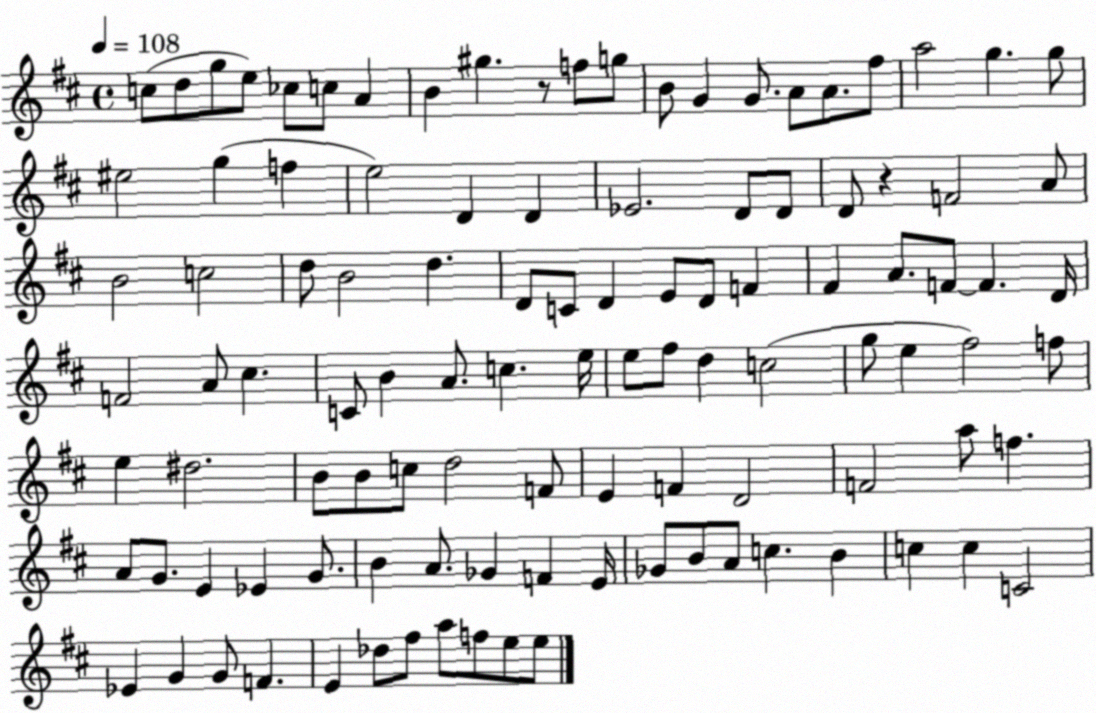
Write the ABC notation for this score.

X:1
T:
M:C
L:1/8
Q:1/4=108
K:D
(=c d g e) _c =c A2 | B2 ^g3 z =f =g | B G2 G3/2 A A3/2 f | a4 g3 g |
^e4 (g2 =f2 | e4) D2 D2 | _E6 D D | D z2 =F4 A |
B4 =c4 | d B4 d3 | D =C D2 E D =F2 | F2 A3/2 =F- =F3 D/2 |
=F4 A c3 | =C B2 A3/2 =c3 e/2 | e f d2 (=c4 | g e2 f4) =f |
e2 ^d6 | B B =c d4 =F | E2 =F2 D4 | =F4 a =f3 |
A G3/2 E2 _E2 G3/2 | B2 A3/2 _G2 =F2 E/2 | _G B A =c3 B2 | =c2 =c2 =C4 |
_E2 G2 G =F3 | E2 _d f a =f e e |]